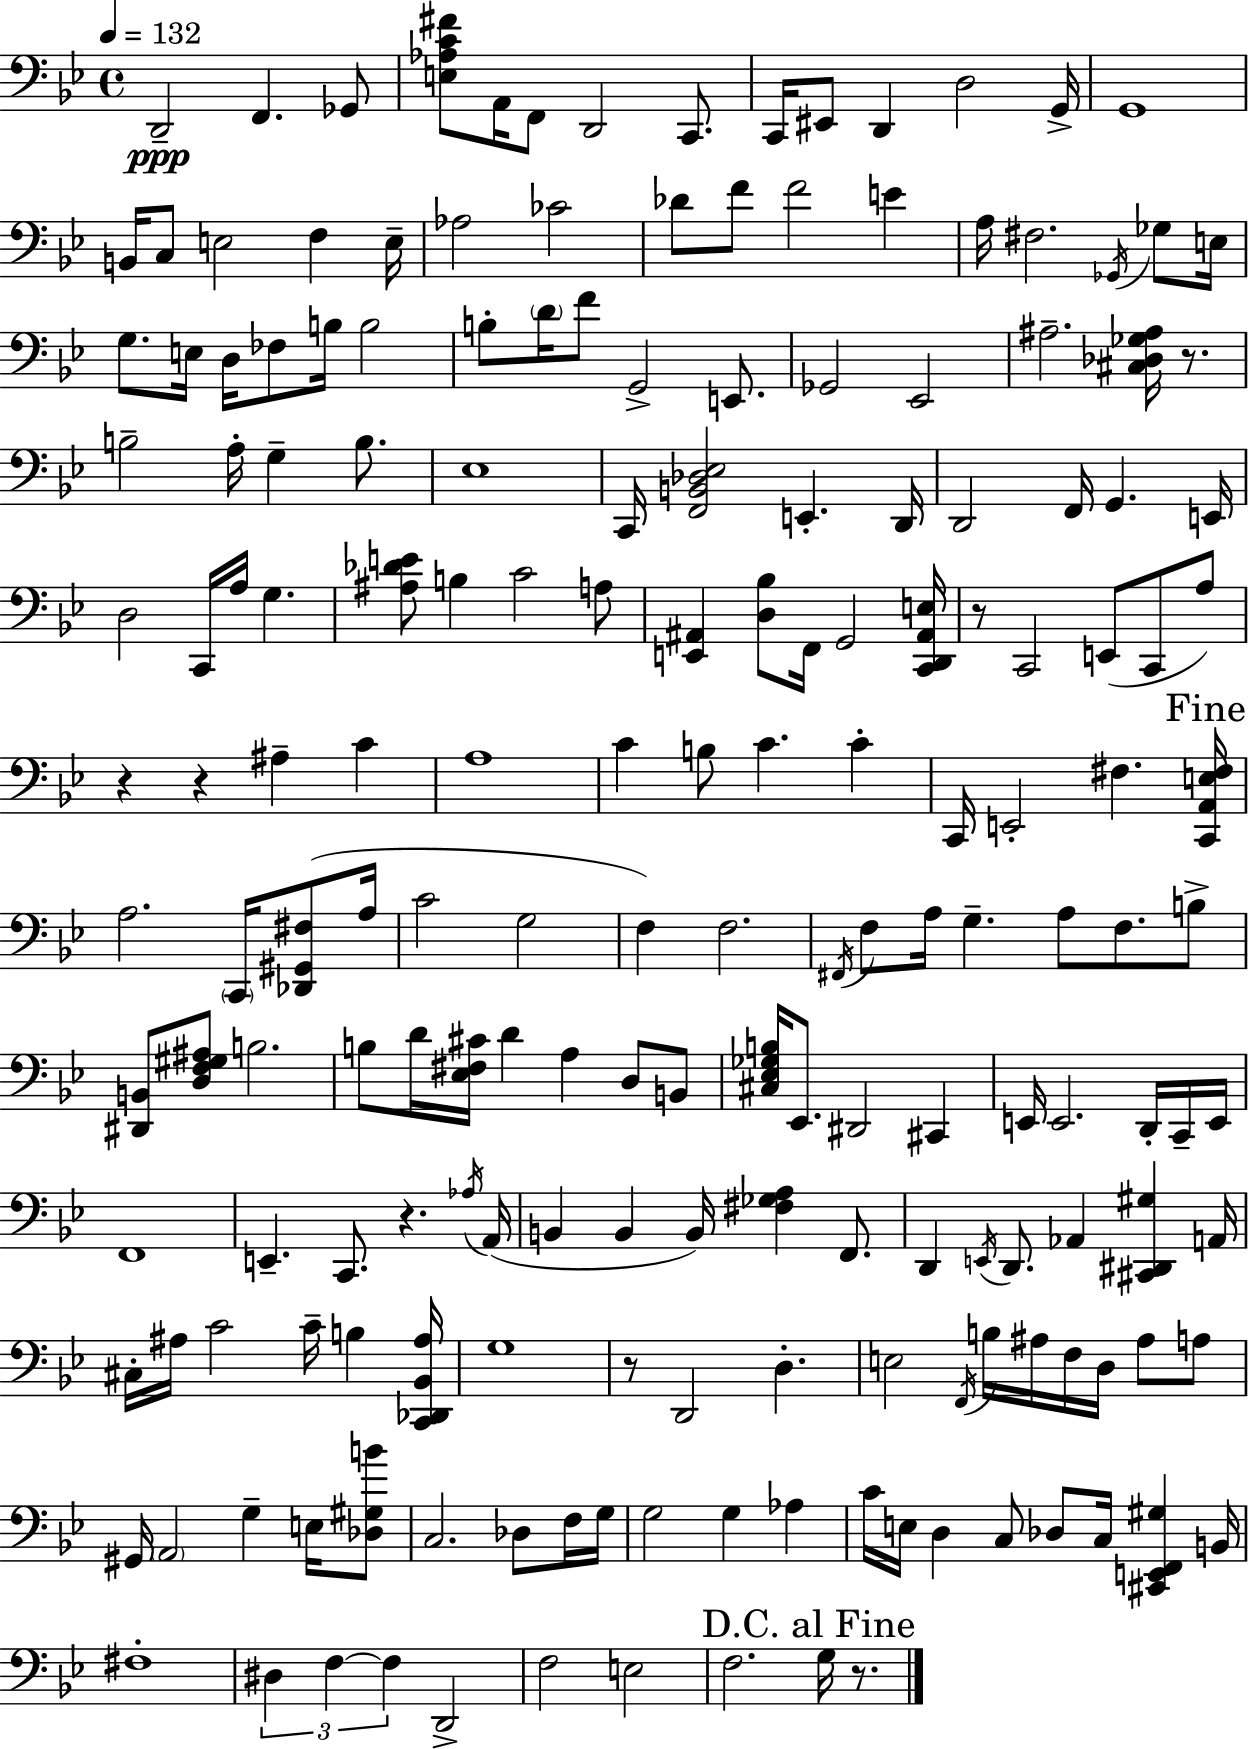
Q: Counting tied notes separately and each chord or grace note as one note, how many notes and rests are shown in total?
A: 189